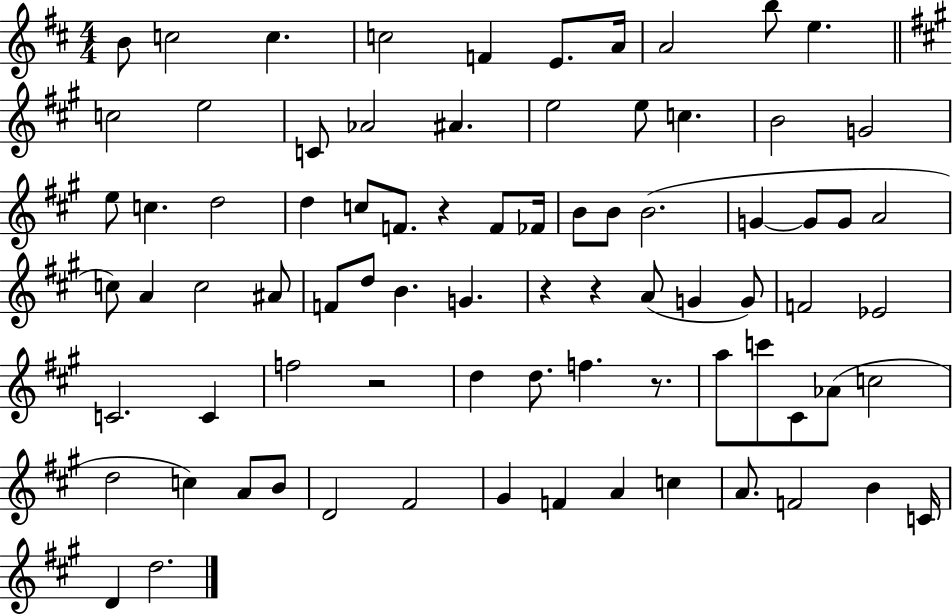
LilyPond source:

{
  \clef treble
  \numericTimeSignature
  \time 4/4
  \key d \major
  b'8 c''2 c''4. | c''2 f'4 e'8. a'16 | a'2 b''8 e''4. | \bar "||" \break \key a \major c''2 e''2 | c'8 aes'2 ais'4. | e''2 e''8 c''4. | b'2 g'2 | \break e''8 c''4. d''2 | d''4 c''8 f'8. r4 f'8 fes'16 | b'8 b'8 b'2.( | g'4~ g'8 g'8 a'2 | \break c''8) a'4 c''2 ais'8 | f'8 d''8 b'4. g'4. | r4 r4 a'8( g'4 g'8) | f'2 ees'2 | \break c'2. c'4 | f''2 r2 | d''4 d''8. f''4. r8. | a''8 c'''8 cis'8 aes'8( c''2 | \break d''2 c''4) a'8 b'8 | d'2 fis'2 | gis'4 f'4 a'4 c''4 | a'8. f'2 b'4 c'16 | \break d'4 d''2. | \bar "|."
}